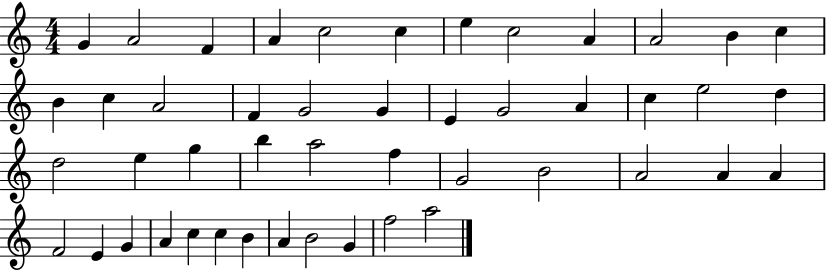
G4/q A4/h F4/q A4/q C5/h C5/q E5/q C5/h A4/q A4/h B4/q C5/q B4/q C5/q A4/h F4/q G4/h G4/q E4/q G4/h A4/q C5/q E5/h D5/q D5/h E5/q G5/q B5/q A5/h F5/q G4/h B4/h A4/h A4/q A4/q F4/h E4/q G4/q A4/q C5/q C5/q B4/q A4/q B4/h G4/q F5/h A5/h